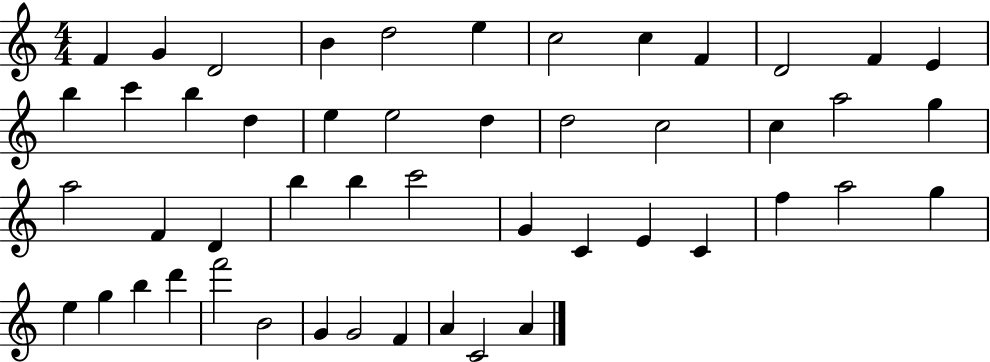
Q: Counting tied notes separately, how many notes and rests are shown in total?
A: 49